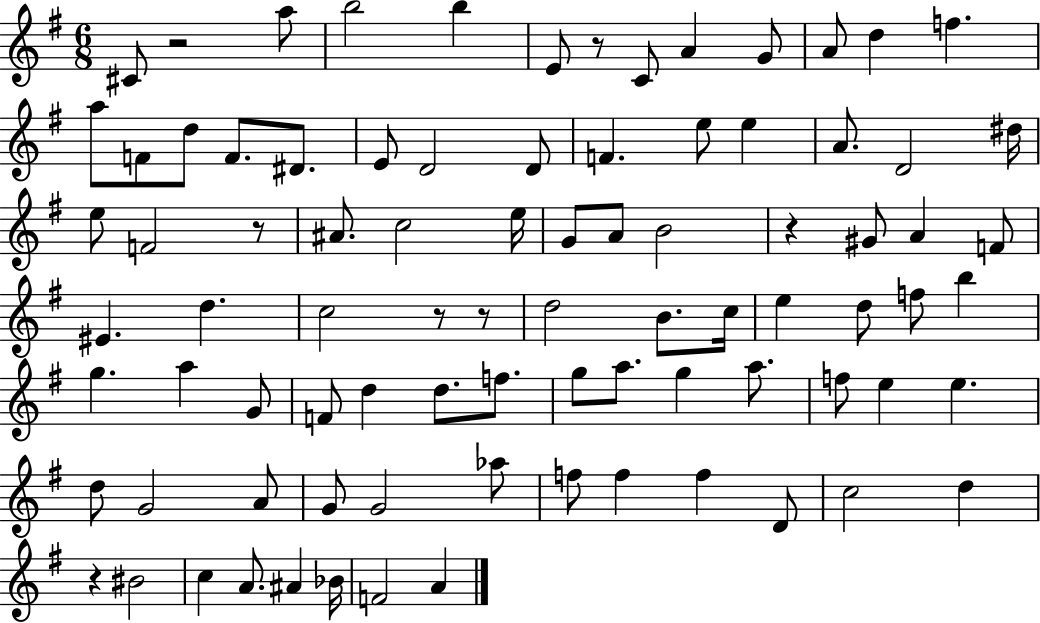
C#4/e R/h A5/e B5/h B5/q E4/e R/e C4/e A4/q G4/e A4/e D5/q F5/q. A5/e F4/e D5/e F4/e. D#4/e. E4/e D4/h D4/e F4/q. E5/e E5/q A4/e. D4/h D#5/s E5/e F4/h R/e A#4/e. C5/h E5/s G4/e A4/e B4/h R/q G#4/e A4/q F4/e E#4/q. D5/q. C5/h R/e R/e D5/h B4/e. C5/s E5/q D5/e F5/e B5/q G5/q. A5/q G4/e F4/e D5/q D5/e. F5/e. G5/e A5/e. G5/q A5/e. F5/e E5/q E5/q. D5/e G4/h A4/e G4/e G4/h Ab5/e F5/e F5/q F5/q D4/e C5/h D5/q R/q B#4/h C5/q A4/e. A#4/q Bb4/s F4/h A4/q